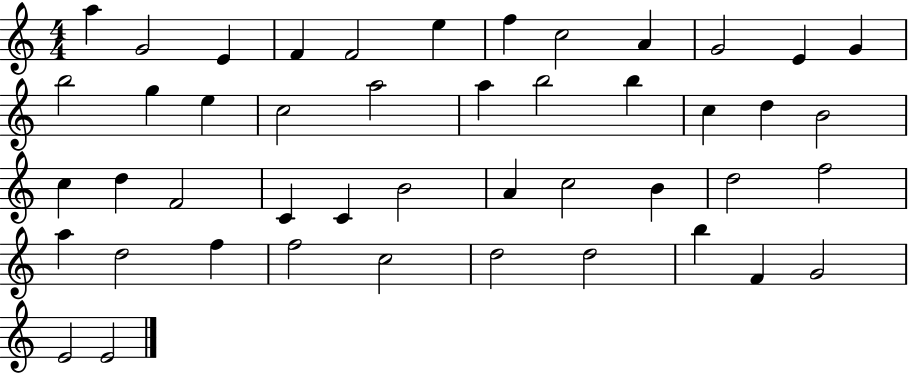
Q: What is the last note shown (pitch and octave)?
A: E4